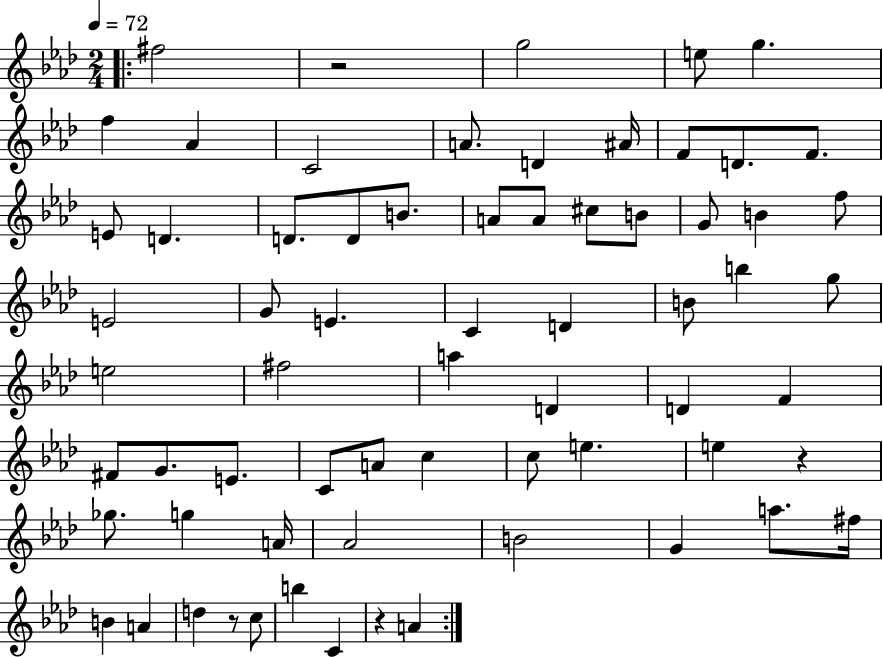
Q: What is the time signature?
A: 2/4